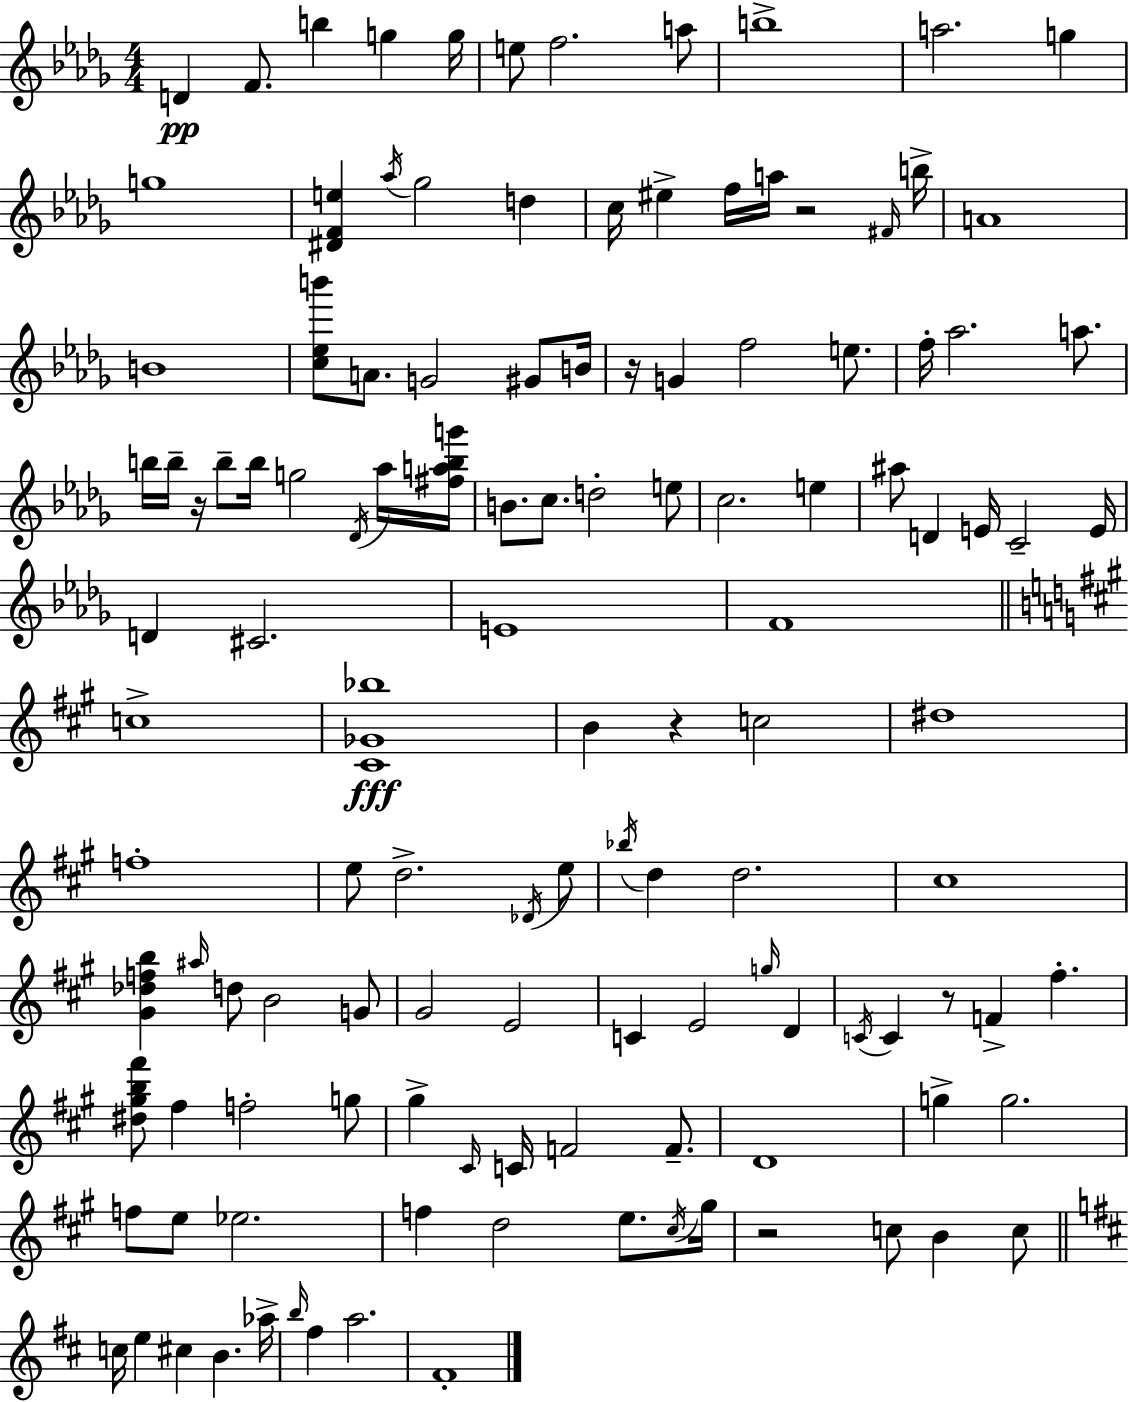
X:1
T:
M:4/4
L:1/8
K:Bbm
!pp!=D2 F3/2 =b2 =g2 =g/2 | =e f6 =a | !accent!=b8 | =a6 =g2 |
=g8 | [^DF=e]2 {/a/2} g4 =d2 | c/2 !accent!^e2 f/2 =a/2 z4 {^F/2} !accent!=b/2 | =A8 |
=B8 | [ce=b'] =A3/2 =G4 ^G =B/2 | z/2 =G2 f4 =e3/2 | .f/2 a6 =a3/2 |
=b/2 !tenuto!=b/2 z/2 !tenuto!=b =b/2 =g4 {/D/2} a/2 [^f=a=b=g']/2 | =B3/2 c3/2 .=d4 =e | c6 =e2 | ^a =D2 =E/2 !tenuto!C4 =E/2 |
=D2 ^C6 | =E8 | F8 ||
K:A
!accent!=c8 | !fff![C_G_b]8 | B2 z2 =c4 | ^d8 |
.=f8 | e !accent!d6 {/_D/2} e | {/_b/2} d2 d6 | c8 |
[G_d=fb]2 {^a/2} =d B4 =G | G4 E4 | =C2 E4 {=g/2} D2 | {/=C/2} =C2 z !accent!=F2 .^f3 |
[^dgbf'] f2 .=f4 =g | !accent!g2 {C/2} =C/2 =F4 !tenuto!=F3/2 | D8 | !accent!=g2 =g6 |
=f e _e6 | =f2 d4 e3/2 {/c/2} g/2 | z4 =c B2 =c ||
K:Bm
=c/2 e2 ^c2 B3 !accent!_a/2 | {b/2} f2 a6 | .F8 |]